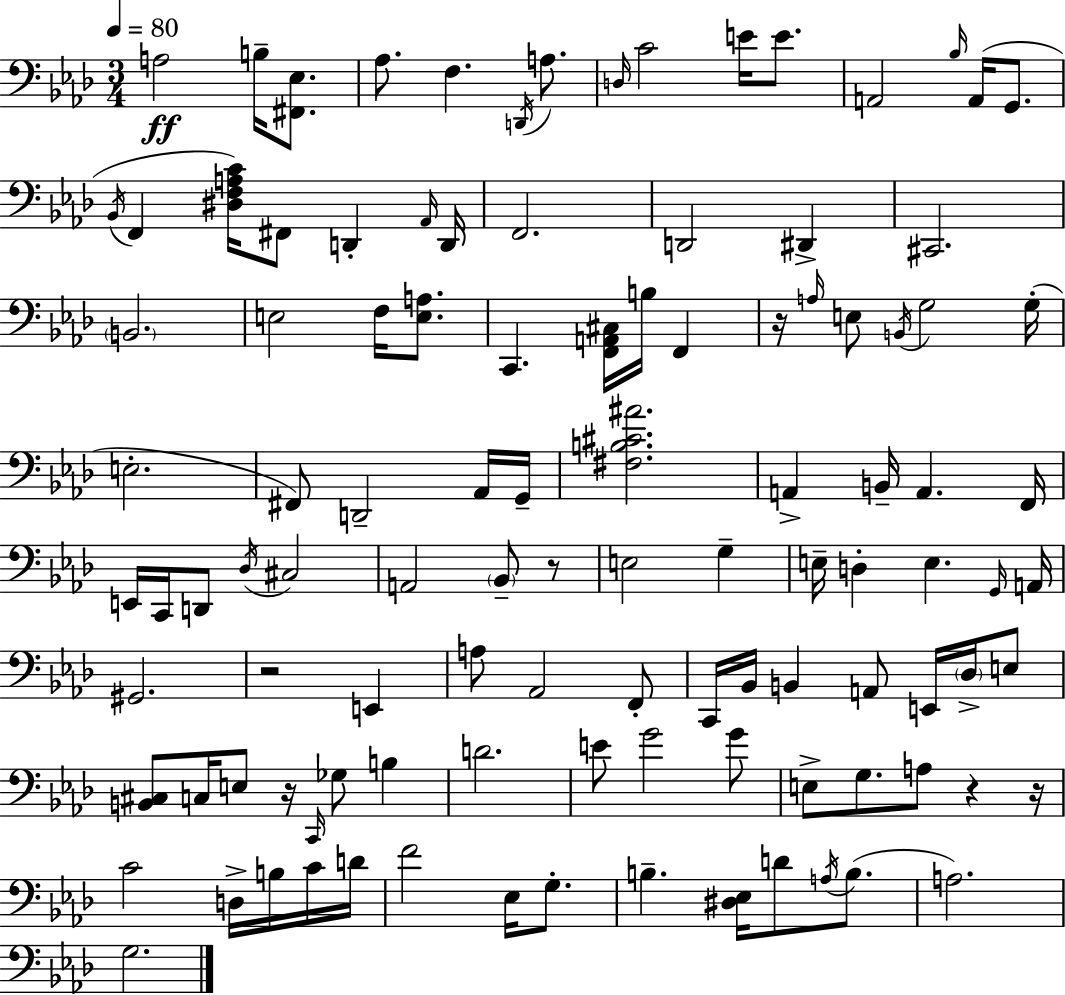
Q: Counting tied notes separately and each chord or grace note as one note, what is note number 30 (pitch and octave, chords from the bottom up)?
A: [E3,A3]